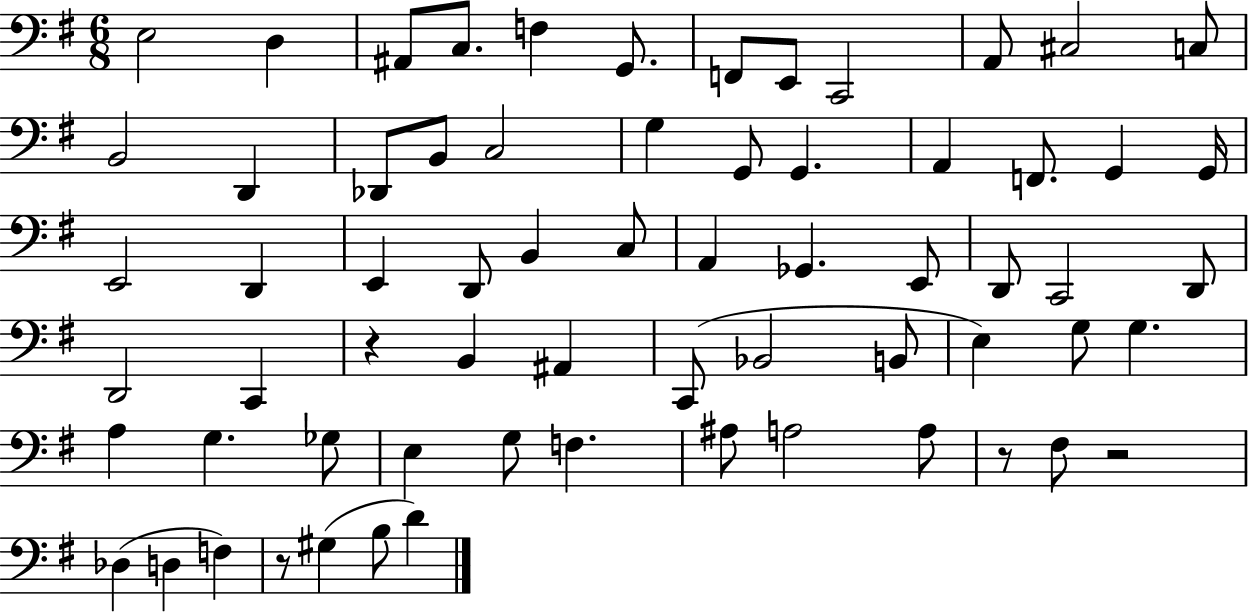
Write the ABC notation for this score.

X:1
T:
M:6/8
L:1/8
K:G clef=bass
E,4 D,2 | ^A,, C,3/2 =F,2 G,,3/2 | =F,, E,, C,,4 | A,, ^C,4 =C, |
B,,4 D,,2 | _D,, B,, C,4 | G,2 G,, G,,3 | A,,2 =F,,3/2 G,,2 G,,/2 |
E,,4 D,,2 | E,,2 D,, B,,2 C, | A,,2 _G,,3 E,, | D,, C,,4 D,, |
D,,4 C,,2 | z2 B,,2 ^A,,2 | (C,, _B,,4 =B,, | E,2) G, G,3 |
A,2 G,3 _G, | E,2 G, =F,3 | ^A, =A,4 =A, | z F, z4 |
(_D,2 =D,2 =F,2) | z (^G,2 B, D2) |]